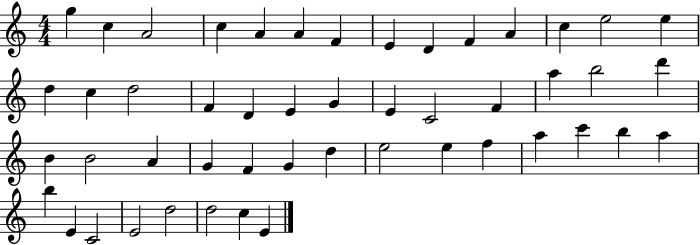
{
  \clef treble
  \numericTimeSignature
  \time 4/4
  \key c \major
  g''4 c''4 a'2 | c''4 a'4 a'4 f'4 | e'4 d'4 f'4 a'4 | c''4 e''2 e''4 | \break d''4 c''4 d''2 | f'4 d'4 e'4 g'4 | e'4 c'2 f'4 | a''4 b''2 d'''4 | \break b'4 b'2 a'4 | g'4 f'4 g'4 d''4 | e''2 e''4 f''4 | a''4 c'''4 b''4 a''4 | \break b''4 e'4 c'2 | e'2 d''2 | d''2 c''4 e'4 | \bar "|."
}